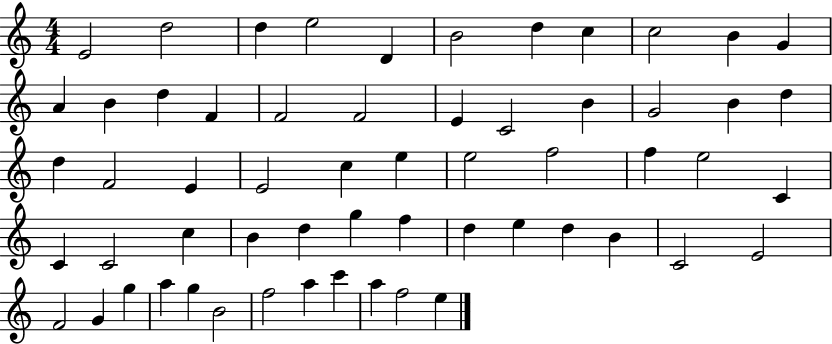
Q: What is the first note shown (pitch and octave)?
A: E4